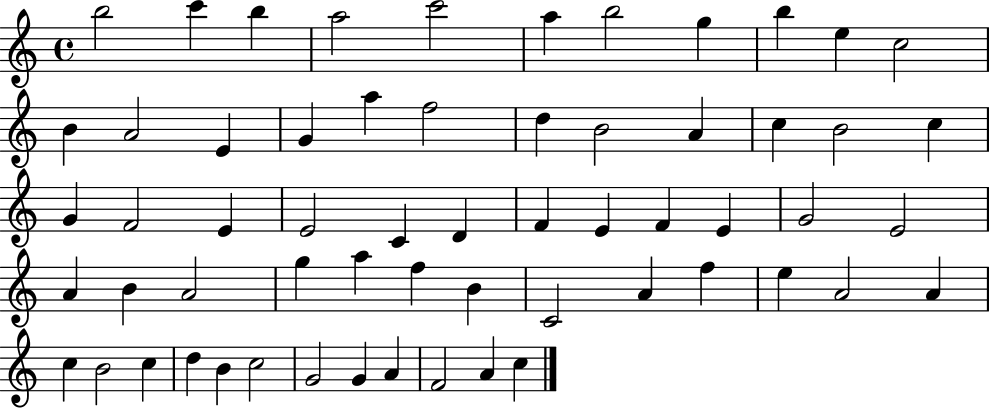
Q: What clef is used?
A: treble